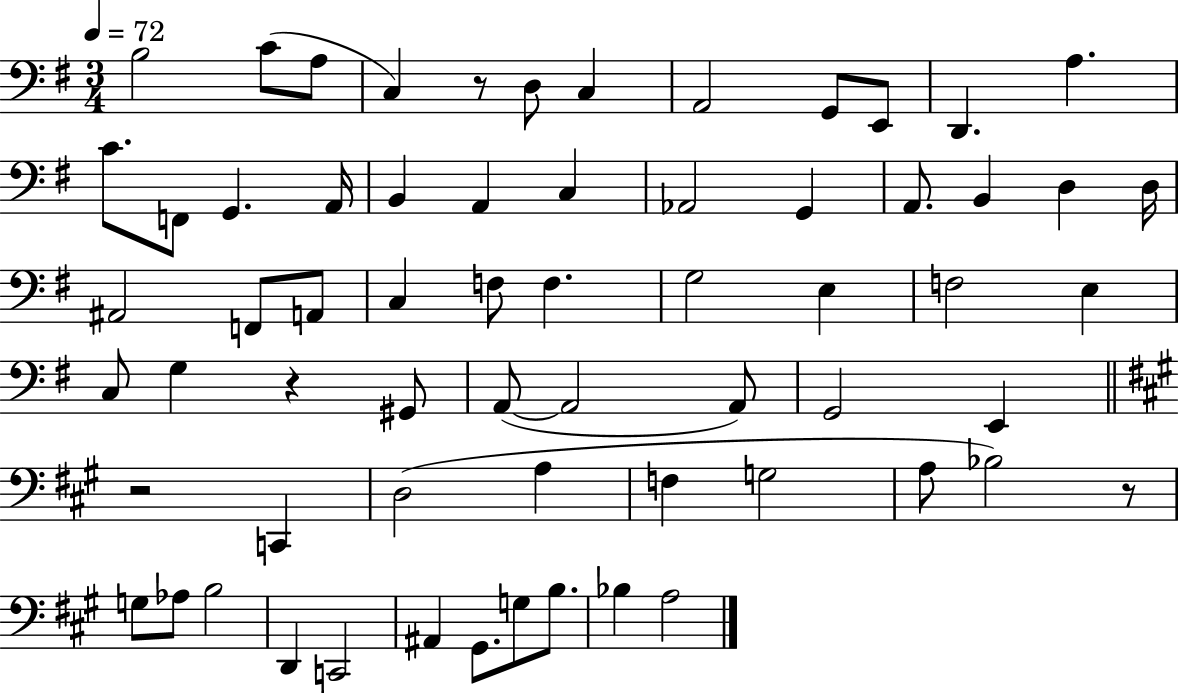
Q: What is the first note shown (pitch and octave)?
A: B3